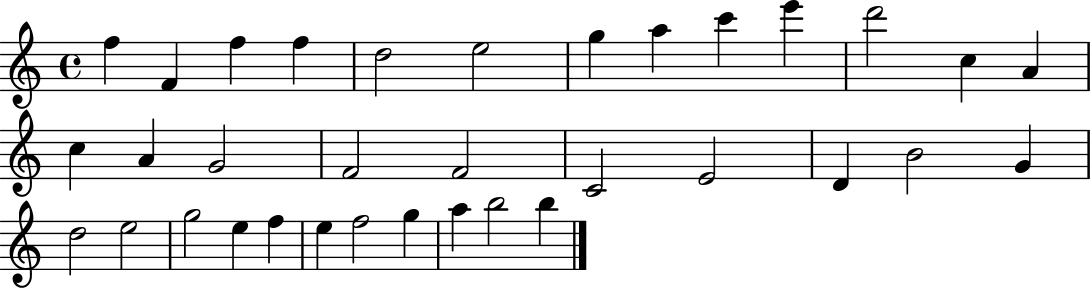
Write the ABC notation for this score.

X:1
T:
M:C
L:1/8
K:C
f2 F2 f2 f2 | d4 e4 | g2 a2 c'2 e'2 | d'4 c2 A2 |
c2 A2 G4 | F4 F4 | C4 E4 | D2 B4 G2 |
d4 e4 | g4 e2 f2 | e2 f4 g2 | a2 b4 b2 |]